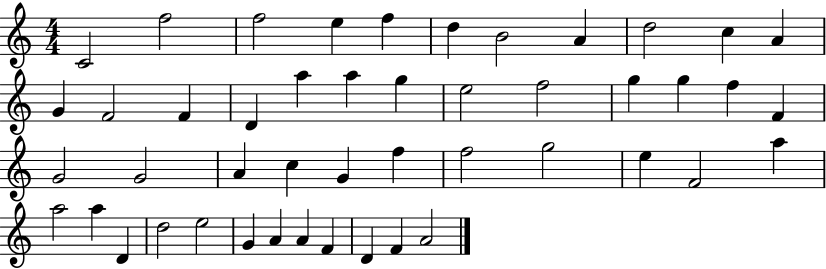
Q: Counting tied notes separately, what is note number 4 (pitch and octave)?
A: E5